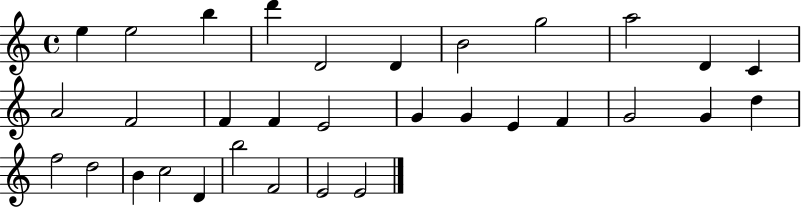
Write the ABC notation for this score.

X:1
T:
M:C
L:1/8
K:C
e2 e4 b2 | d'2 D4 D2 | B4 g4 | a4 D2 C2 |
A4 F4 | F2 F2 E4 | G2 G2 E2 F2 | G4 G2 d2 |
f4 d4 | B2 c4 D2 | b4 F4 | E4 E4 |]